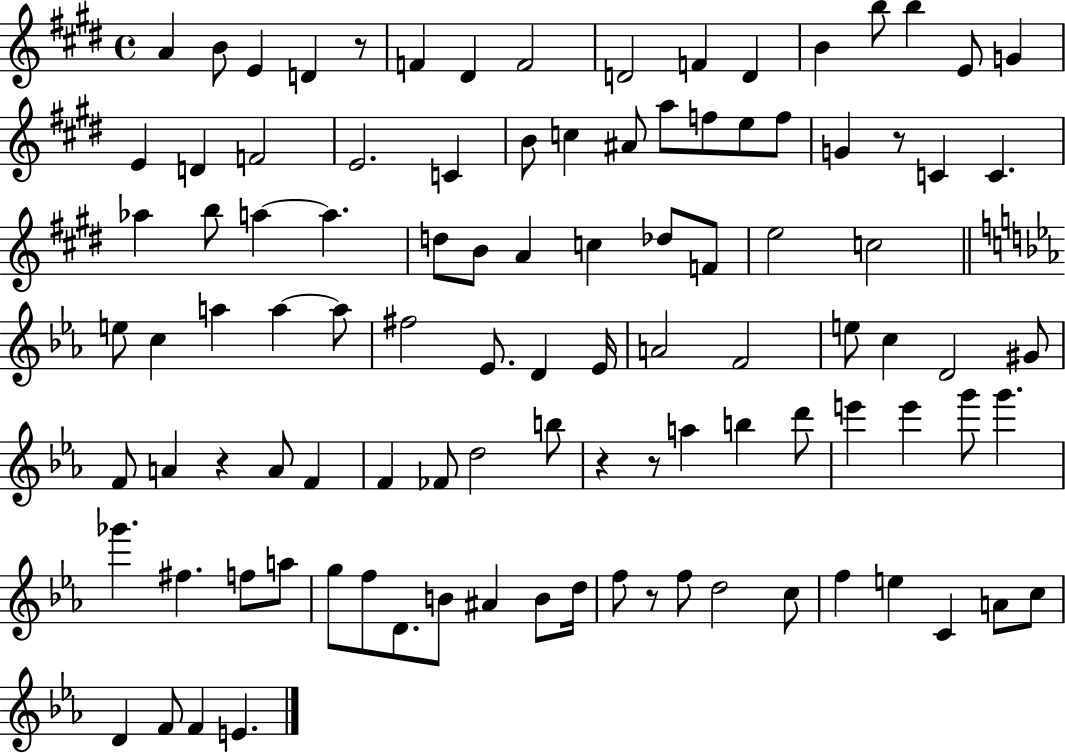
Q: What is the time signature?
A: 4/4